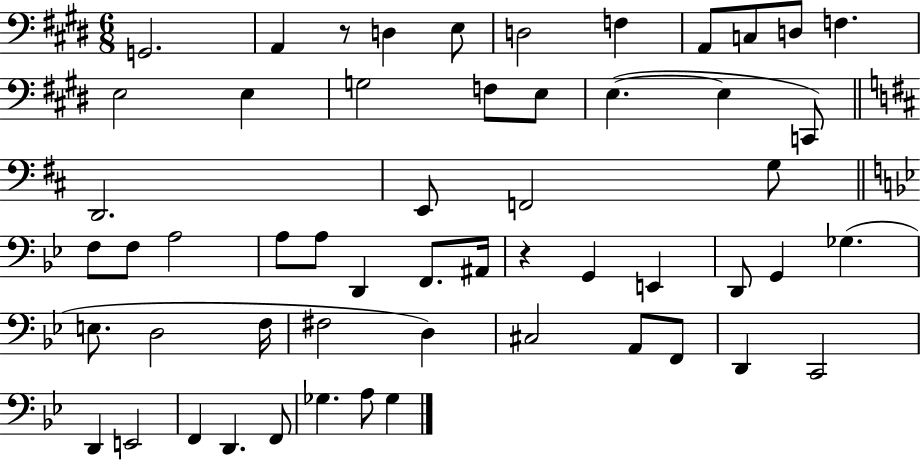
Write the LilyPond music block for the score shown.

{
  \clef bass
  \numericTimeSignature
  \time 6/8
  \key e \major
  g,2. | a,4 r8 d4 e8 | d2 f4 | a,8 c8 d8 f4. | \break e2 e4 | g2 f8 e8 | e4.~( e4 c,8) | \bar "||" \break \key d \major d,2. | e,8 f,2 g8 | \bar "||" \break \key bes \major f8 f8 a2 | a8 a8 d,4 f,8. ais,16 | r4 g,4 e,4 | d,8 g,4 ges4.( | \break e8. d2 f16 | fis2 d4) | cis2 a,8 f,8 | d,4 c,2 | \break d,4 e,2 | f,4 d,4. f,8 | ges4. a8 ges4 | \bar "|."
}